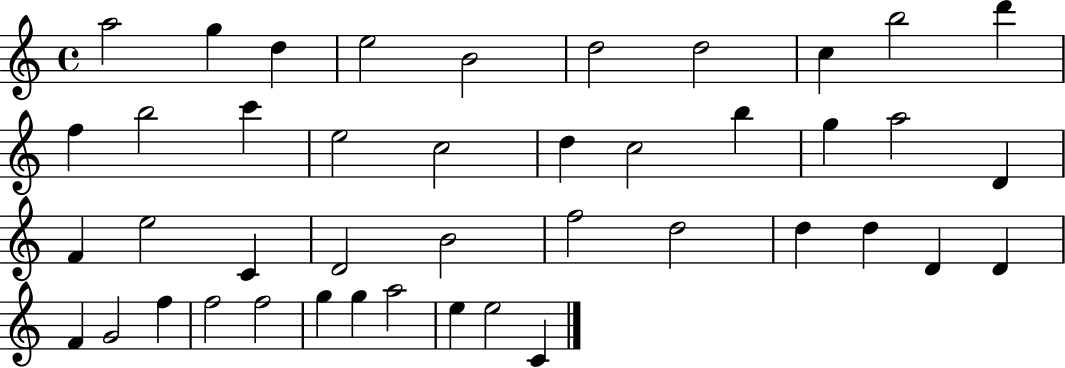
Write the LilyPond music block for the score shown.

{
  \clef treble
  \time 4/4
  \defaultTimeSignature
  \key c \major
  a''2 g''4 d''4 | e''2 b'2 | d''2 d''2 | c''4 b''2 d'''4 | \break f''4 b''2 c'''4 | e''2 c''2 | d''4 c''2 b''4 | g''4 a''2 d'4 | \break f'4 e''2 c'4 | d'2 b'2 | f''2 d''2 | d''4 d''4 d'4 d'4 | \break f'4 g'2 f''4 | f''2 f''2 | g''4 g''4 a''2 | e''4 e''2 c'4 | \break \bar "|."
}